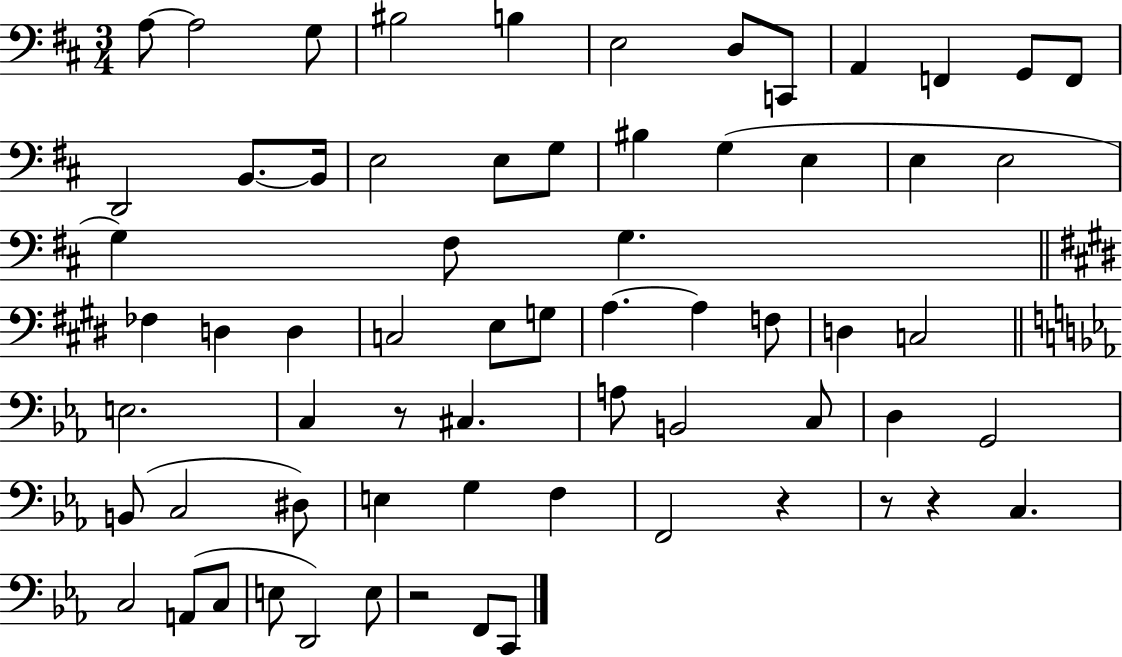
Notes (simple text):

A3/e A3/h G3/e B#3/h B3/q E3/h D3/e C2/e A2/q F2/q G2/e F2/e D2/h B2/e. B2/s E3/h E3/e G3/e B#3/q G3/q E3/q E3/q E3/h G3/q F#3/e G3/q. Fb3/q D3/q D3/q C3/h E3/e G3/e A3/q. A3/q F3/e D3/q C3/h E3/h. C3/q R/e C#3/q. A3/e B2/h C3/e D3/q G2/h B2/e C3/h D#3/e E3/q G3/q F3/q F2/h R/q R/e R/q C3/q. C3/h A2/e C3/e E3/e D2/h E3/e R/h F2/e C2/e